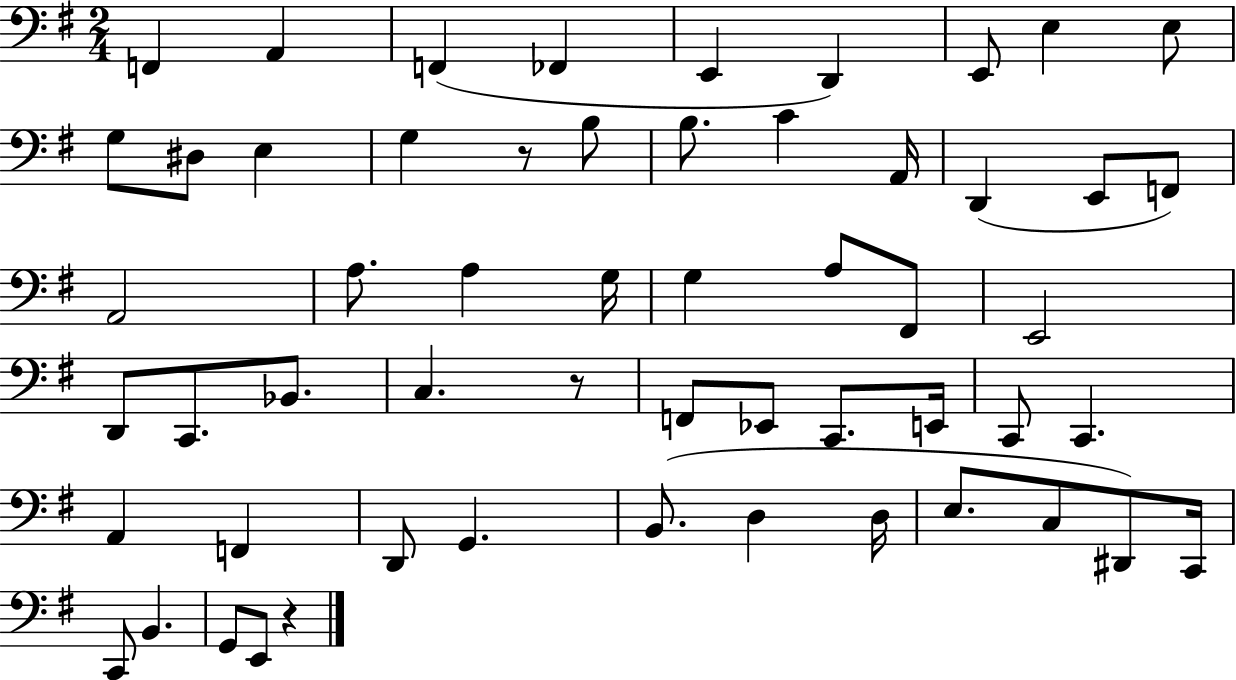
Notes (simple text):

F2/q A2/q F2/q Fb2/q E2/q D2/q E2/e E3/q E3/e G3/e D#3/e E3/q G3/q R/e B3/e B3/e. C4/q A2/s D2/q E2/e F2/e A2/h A3/e. A3/q G3/s G3/q A3/e F#2/e E2/h D2/e C2/e. Bb2/e. C3/q. R/e F2/e Eb2/e C2/e. E2/s C2/e C2/q. A2/q F2/q D2/e G2/q. B2/e. D3/q D3/s E3/e. C3/e D#2/e C2/s C2/e B2/q. G2/e E2/e R/q